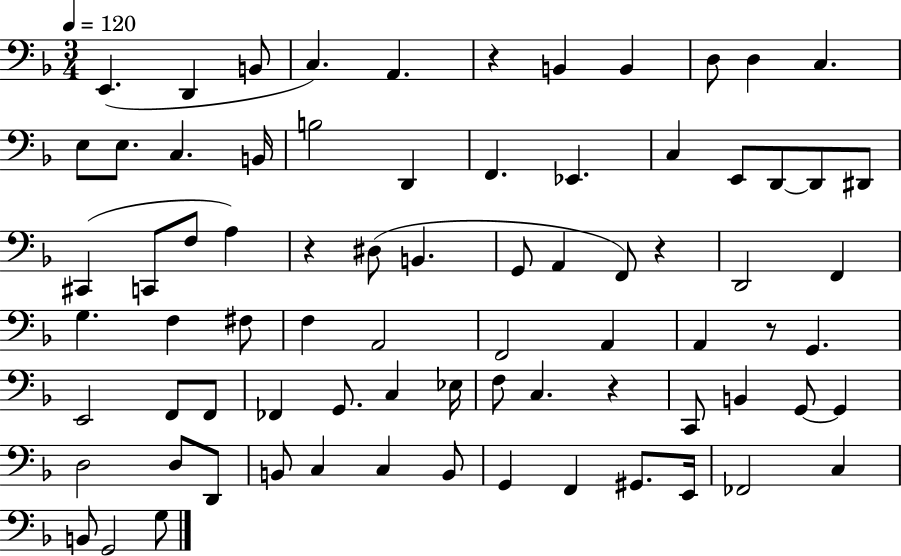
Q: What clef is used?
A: bass